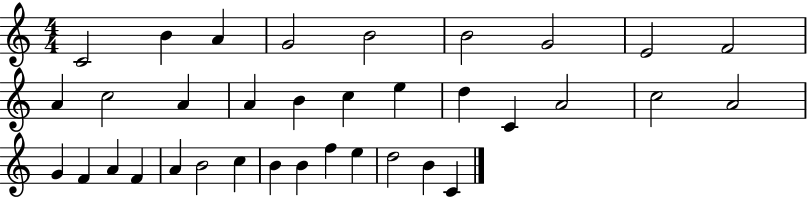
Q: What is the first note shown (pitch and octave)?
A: C4